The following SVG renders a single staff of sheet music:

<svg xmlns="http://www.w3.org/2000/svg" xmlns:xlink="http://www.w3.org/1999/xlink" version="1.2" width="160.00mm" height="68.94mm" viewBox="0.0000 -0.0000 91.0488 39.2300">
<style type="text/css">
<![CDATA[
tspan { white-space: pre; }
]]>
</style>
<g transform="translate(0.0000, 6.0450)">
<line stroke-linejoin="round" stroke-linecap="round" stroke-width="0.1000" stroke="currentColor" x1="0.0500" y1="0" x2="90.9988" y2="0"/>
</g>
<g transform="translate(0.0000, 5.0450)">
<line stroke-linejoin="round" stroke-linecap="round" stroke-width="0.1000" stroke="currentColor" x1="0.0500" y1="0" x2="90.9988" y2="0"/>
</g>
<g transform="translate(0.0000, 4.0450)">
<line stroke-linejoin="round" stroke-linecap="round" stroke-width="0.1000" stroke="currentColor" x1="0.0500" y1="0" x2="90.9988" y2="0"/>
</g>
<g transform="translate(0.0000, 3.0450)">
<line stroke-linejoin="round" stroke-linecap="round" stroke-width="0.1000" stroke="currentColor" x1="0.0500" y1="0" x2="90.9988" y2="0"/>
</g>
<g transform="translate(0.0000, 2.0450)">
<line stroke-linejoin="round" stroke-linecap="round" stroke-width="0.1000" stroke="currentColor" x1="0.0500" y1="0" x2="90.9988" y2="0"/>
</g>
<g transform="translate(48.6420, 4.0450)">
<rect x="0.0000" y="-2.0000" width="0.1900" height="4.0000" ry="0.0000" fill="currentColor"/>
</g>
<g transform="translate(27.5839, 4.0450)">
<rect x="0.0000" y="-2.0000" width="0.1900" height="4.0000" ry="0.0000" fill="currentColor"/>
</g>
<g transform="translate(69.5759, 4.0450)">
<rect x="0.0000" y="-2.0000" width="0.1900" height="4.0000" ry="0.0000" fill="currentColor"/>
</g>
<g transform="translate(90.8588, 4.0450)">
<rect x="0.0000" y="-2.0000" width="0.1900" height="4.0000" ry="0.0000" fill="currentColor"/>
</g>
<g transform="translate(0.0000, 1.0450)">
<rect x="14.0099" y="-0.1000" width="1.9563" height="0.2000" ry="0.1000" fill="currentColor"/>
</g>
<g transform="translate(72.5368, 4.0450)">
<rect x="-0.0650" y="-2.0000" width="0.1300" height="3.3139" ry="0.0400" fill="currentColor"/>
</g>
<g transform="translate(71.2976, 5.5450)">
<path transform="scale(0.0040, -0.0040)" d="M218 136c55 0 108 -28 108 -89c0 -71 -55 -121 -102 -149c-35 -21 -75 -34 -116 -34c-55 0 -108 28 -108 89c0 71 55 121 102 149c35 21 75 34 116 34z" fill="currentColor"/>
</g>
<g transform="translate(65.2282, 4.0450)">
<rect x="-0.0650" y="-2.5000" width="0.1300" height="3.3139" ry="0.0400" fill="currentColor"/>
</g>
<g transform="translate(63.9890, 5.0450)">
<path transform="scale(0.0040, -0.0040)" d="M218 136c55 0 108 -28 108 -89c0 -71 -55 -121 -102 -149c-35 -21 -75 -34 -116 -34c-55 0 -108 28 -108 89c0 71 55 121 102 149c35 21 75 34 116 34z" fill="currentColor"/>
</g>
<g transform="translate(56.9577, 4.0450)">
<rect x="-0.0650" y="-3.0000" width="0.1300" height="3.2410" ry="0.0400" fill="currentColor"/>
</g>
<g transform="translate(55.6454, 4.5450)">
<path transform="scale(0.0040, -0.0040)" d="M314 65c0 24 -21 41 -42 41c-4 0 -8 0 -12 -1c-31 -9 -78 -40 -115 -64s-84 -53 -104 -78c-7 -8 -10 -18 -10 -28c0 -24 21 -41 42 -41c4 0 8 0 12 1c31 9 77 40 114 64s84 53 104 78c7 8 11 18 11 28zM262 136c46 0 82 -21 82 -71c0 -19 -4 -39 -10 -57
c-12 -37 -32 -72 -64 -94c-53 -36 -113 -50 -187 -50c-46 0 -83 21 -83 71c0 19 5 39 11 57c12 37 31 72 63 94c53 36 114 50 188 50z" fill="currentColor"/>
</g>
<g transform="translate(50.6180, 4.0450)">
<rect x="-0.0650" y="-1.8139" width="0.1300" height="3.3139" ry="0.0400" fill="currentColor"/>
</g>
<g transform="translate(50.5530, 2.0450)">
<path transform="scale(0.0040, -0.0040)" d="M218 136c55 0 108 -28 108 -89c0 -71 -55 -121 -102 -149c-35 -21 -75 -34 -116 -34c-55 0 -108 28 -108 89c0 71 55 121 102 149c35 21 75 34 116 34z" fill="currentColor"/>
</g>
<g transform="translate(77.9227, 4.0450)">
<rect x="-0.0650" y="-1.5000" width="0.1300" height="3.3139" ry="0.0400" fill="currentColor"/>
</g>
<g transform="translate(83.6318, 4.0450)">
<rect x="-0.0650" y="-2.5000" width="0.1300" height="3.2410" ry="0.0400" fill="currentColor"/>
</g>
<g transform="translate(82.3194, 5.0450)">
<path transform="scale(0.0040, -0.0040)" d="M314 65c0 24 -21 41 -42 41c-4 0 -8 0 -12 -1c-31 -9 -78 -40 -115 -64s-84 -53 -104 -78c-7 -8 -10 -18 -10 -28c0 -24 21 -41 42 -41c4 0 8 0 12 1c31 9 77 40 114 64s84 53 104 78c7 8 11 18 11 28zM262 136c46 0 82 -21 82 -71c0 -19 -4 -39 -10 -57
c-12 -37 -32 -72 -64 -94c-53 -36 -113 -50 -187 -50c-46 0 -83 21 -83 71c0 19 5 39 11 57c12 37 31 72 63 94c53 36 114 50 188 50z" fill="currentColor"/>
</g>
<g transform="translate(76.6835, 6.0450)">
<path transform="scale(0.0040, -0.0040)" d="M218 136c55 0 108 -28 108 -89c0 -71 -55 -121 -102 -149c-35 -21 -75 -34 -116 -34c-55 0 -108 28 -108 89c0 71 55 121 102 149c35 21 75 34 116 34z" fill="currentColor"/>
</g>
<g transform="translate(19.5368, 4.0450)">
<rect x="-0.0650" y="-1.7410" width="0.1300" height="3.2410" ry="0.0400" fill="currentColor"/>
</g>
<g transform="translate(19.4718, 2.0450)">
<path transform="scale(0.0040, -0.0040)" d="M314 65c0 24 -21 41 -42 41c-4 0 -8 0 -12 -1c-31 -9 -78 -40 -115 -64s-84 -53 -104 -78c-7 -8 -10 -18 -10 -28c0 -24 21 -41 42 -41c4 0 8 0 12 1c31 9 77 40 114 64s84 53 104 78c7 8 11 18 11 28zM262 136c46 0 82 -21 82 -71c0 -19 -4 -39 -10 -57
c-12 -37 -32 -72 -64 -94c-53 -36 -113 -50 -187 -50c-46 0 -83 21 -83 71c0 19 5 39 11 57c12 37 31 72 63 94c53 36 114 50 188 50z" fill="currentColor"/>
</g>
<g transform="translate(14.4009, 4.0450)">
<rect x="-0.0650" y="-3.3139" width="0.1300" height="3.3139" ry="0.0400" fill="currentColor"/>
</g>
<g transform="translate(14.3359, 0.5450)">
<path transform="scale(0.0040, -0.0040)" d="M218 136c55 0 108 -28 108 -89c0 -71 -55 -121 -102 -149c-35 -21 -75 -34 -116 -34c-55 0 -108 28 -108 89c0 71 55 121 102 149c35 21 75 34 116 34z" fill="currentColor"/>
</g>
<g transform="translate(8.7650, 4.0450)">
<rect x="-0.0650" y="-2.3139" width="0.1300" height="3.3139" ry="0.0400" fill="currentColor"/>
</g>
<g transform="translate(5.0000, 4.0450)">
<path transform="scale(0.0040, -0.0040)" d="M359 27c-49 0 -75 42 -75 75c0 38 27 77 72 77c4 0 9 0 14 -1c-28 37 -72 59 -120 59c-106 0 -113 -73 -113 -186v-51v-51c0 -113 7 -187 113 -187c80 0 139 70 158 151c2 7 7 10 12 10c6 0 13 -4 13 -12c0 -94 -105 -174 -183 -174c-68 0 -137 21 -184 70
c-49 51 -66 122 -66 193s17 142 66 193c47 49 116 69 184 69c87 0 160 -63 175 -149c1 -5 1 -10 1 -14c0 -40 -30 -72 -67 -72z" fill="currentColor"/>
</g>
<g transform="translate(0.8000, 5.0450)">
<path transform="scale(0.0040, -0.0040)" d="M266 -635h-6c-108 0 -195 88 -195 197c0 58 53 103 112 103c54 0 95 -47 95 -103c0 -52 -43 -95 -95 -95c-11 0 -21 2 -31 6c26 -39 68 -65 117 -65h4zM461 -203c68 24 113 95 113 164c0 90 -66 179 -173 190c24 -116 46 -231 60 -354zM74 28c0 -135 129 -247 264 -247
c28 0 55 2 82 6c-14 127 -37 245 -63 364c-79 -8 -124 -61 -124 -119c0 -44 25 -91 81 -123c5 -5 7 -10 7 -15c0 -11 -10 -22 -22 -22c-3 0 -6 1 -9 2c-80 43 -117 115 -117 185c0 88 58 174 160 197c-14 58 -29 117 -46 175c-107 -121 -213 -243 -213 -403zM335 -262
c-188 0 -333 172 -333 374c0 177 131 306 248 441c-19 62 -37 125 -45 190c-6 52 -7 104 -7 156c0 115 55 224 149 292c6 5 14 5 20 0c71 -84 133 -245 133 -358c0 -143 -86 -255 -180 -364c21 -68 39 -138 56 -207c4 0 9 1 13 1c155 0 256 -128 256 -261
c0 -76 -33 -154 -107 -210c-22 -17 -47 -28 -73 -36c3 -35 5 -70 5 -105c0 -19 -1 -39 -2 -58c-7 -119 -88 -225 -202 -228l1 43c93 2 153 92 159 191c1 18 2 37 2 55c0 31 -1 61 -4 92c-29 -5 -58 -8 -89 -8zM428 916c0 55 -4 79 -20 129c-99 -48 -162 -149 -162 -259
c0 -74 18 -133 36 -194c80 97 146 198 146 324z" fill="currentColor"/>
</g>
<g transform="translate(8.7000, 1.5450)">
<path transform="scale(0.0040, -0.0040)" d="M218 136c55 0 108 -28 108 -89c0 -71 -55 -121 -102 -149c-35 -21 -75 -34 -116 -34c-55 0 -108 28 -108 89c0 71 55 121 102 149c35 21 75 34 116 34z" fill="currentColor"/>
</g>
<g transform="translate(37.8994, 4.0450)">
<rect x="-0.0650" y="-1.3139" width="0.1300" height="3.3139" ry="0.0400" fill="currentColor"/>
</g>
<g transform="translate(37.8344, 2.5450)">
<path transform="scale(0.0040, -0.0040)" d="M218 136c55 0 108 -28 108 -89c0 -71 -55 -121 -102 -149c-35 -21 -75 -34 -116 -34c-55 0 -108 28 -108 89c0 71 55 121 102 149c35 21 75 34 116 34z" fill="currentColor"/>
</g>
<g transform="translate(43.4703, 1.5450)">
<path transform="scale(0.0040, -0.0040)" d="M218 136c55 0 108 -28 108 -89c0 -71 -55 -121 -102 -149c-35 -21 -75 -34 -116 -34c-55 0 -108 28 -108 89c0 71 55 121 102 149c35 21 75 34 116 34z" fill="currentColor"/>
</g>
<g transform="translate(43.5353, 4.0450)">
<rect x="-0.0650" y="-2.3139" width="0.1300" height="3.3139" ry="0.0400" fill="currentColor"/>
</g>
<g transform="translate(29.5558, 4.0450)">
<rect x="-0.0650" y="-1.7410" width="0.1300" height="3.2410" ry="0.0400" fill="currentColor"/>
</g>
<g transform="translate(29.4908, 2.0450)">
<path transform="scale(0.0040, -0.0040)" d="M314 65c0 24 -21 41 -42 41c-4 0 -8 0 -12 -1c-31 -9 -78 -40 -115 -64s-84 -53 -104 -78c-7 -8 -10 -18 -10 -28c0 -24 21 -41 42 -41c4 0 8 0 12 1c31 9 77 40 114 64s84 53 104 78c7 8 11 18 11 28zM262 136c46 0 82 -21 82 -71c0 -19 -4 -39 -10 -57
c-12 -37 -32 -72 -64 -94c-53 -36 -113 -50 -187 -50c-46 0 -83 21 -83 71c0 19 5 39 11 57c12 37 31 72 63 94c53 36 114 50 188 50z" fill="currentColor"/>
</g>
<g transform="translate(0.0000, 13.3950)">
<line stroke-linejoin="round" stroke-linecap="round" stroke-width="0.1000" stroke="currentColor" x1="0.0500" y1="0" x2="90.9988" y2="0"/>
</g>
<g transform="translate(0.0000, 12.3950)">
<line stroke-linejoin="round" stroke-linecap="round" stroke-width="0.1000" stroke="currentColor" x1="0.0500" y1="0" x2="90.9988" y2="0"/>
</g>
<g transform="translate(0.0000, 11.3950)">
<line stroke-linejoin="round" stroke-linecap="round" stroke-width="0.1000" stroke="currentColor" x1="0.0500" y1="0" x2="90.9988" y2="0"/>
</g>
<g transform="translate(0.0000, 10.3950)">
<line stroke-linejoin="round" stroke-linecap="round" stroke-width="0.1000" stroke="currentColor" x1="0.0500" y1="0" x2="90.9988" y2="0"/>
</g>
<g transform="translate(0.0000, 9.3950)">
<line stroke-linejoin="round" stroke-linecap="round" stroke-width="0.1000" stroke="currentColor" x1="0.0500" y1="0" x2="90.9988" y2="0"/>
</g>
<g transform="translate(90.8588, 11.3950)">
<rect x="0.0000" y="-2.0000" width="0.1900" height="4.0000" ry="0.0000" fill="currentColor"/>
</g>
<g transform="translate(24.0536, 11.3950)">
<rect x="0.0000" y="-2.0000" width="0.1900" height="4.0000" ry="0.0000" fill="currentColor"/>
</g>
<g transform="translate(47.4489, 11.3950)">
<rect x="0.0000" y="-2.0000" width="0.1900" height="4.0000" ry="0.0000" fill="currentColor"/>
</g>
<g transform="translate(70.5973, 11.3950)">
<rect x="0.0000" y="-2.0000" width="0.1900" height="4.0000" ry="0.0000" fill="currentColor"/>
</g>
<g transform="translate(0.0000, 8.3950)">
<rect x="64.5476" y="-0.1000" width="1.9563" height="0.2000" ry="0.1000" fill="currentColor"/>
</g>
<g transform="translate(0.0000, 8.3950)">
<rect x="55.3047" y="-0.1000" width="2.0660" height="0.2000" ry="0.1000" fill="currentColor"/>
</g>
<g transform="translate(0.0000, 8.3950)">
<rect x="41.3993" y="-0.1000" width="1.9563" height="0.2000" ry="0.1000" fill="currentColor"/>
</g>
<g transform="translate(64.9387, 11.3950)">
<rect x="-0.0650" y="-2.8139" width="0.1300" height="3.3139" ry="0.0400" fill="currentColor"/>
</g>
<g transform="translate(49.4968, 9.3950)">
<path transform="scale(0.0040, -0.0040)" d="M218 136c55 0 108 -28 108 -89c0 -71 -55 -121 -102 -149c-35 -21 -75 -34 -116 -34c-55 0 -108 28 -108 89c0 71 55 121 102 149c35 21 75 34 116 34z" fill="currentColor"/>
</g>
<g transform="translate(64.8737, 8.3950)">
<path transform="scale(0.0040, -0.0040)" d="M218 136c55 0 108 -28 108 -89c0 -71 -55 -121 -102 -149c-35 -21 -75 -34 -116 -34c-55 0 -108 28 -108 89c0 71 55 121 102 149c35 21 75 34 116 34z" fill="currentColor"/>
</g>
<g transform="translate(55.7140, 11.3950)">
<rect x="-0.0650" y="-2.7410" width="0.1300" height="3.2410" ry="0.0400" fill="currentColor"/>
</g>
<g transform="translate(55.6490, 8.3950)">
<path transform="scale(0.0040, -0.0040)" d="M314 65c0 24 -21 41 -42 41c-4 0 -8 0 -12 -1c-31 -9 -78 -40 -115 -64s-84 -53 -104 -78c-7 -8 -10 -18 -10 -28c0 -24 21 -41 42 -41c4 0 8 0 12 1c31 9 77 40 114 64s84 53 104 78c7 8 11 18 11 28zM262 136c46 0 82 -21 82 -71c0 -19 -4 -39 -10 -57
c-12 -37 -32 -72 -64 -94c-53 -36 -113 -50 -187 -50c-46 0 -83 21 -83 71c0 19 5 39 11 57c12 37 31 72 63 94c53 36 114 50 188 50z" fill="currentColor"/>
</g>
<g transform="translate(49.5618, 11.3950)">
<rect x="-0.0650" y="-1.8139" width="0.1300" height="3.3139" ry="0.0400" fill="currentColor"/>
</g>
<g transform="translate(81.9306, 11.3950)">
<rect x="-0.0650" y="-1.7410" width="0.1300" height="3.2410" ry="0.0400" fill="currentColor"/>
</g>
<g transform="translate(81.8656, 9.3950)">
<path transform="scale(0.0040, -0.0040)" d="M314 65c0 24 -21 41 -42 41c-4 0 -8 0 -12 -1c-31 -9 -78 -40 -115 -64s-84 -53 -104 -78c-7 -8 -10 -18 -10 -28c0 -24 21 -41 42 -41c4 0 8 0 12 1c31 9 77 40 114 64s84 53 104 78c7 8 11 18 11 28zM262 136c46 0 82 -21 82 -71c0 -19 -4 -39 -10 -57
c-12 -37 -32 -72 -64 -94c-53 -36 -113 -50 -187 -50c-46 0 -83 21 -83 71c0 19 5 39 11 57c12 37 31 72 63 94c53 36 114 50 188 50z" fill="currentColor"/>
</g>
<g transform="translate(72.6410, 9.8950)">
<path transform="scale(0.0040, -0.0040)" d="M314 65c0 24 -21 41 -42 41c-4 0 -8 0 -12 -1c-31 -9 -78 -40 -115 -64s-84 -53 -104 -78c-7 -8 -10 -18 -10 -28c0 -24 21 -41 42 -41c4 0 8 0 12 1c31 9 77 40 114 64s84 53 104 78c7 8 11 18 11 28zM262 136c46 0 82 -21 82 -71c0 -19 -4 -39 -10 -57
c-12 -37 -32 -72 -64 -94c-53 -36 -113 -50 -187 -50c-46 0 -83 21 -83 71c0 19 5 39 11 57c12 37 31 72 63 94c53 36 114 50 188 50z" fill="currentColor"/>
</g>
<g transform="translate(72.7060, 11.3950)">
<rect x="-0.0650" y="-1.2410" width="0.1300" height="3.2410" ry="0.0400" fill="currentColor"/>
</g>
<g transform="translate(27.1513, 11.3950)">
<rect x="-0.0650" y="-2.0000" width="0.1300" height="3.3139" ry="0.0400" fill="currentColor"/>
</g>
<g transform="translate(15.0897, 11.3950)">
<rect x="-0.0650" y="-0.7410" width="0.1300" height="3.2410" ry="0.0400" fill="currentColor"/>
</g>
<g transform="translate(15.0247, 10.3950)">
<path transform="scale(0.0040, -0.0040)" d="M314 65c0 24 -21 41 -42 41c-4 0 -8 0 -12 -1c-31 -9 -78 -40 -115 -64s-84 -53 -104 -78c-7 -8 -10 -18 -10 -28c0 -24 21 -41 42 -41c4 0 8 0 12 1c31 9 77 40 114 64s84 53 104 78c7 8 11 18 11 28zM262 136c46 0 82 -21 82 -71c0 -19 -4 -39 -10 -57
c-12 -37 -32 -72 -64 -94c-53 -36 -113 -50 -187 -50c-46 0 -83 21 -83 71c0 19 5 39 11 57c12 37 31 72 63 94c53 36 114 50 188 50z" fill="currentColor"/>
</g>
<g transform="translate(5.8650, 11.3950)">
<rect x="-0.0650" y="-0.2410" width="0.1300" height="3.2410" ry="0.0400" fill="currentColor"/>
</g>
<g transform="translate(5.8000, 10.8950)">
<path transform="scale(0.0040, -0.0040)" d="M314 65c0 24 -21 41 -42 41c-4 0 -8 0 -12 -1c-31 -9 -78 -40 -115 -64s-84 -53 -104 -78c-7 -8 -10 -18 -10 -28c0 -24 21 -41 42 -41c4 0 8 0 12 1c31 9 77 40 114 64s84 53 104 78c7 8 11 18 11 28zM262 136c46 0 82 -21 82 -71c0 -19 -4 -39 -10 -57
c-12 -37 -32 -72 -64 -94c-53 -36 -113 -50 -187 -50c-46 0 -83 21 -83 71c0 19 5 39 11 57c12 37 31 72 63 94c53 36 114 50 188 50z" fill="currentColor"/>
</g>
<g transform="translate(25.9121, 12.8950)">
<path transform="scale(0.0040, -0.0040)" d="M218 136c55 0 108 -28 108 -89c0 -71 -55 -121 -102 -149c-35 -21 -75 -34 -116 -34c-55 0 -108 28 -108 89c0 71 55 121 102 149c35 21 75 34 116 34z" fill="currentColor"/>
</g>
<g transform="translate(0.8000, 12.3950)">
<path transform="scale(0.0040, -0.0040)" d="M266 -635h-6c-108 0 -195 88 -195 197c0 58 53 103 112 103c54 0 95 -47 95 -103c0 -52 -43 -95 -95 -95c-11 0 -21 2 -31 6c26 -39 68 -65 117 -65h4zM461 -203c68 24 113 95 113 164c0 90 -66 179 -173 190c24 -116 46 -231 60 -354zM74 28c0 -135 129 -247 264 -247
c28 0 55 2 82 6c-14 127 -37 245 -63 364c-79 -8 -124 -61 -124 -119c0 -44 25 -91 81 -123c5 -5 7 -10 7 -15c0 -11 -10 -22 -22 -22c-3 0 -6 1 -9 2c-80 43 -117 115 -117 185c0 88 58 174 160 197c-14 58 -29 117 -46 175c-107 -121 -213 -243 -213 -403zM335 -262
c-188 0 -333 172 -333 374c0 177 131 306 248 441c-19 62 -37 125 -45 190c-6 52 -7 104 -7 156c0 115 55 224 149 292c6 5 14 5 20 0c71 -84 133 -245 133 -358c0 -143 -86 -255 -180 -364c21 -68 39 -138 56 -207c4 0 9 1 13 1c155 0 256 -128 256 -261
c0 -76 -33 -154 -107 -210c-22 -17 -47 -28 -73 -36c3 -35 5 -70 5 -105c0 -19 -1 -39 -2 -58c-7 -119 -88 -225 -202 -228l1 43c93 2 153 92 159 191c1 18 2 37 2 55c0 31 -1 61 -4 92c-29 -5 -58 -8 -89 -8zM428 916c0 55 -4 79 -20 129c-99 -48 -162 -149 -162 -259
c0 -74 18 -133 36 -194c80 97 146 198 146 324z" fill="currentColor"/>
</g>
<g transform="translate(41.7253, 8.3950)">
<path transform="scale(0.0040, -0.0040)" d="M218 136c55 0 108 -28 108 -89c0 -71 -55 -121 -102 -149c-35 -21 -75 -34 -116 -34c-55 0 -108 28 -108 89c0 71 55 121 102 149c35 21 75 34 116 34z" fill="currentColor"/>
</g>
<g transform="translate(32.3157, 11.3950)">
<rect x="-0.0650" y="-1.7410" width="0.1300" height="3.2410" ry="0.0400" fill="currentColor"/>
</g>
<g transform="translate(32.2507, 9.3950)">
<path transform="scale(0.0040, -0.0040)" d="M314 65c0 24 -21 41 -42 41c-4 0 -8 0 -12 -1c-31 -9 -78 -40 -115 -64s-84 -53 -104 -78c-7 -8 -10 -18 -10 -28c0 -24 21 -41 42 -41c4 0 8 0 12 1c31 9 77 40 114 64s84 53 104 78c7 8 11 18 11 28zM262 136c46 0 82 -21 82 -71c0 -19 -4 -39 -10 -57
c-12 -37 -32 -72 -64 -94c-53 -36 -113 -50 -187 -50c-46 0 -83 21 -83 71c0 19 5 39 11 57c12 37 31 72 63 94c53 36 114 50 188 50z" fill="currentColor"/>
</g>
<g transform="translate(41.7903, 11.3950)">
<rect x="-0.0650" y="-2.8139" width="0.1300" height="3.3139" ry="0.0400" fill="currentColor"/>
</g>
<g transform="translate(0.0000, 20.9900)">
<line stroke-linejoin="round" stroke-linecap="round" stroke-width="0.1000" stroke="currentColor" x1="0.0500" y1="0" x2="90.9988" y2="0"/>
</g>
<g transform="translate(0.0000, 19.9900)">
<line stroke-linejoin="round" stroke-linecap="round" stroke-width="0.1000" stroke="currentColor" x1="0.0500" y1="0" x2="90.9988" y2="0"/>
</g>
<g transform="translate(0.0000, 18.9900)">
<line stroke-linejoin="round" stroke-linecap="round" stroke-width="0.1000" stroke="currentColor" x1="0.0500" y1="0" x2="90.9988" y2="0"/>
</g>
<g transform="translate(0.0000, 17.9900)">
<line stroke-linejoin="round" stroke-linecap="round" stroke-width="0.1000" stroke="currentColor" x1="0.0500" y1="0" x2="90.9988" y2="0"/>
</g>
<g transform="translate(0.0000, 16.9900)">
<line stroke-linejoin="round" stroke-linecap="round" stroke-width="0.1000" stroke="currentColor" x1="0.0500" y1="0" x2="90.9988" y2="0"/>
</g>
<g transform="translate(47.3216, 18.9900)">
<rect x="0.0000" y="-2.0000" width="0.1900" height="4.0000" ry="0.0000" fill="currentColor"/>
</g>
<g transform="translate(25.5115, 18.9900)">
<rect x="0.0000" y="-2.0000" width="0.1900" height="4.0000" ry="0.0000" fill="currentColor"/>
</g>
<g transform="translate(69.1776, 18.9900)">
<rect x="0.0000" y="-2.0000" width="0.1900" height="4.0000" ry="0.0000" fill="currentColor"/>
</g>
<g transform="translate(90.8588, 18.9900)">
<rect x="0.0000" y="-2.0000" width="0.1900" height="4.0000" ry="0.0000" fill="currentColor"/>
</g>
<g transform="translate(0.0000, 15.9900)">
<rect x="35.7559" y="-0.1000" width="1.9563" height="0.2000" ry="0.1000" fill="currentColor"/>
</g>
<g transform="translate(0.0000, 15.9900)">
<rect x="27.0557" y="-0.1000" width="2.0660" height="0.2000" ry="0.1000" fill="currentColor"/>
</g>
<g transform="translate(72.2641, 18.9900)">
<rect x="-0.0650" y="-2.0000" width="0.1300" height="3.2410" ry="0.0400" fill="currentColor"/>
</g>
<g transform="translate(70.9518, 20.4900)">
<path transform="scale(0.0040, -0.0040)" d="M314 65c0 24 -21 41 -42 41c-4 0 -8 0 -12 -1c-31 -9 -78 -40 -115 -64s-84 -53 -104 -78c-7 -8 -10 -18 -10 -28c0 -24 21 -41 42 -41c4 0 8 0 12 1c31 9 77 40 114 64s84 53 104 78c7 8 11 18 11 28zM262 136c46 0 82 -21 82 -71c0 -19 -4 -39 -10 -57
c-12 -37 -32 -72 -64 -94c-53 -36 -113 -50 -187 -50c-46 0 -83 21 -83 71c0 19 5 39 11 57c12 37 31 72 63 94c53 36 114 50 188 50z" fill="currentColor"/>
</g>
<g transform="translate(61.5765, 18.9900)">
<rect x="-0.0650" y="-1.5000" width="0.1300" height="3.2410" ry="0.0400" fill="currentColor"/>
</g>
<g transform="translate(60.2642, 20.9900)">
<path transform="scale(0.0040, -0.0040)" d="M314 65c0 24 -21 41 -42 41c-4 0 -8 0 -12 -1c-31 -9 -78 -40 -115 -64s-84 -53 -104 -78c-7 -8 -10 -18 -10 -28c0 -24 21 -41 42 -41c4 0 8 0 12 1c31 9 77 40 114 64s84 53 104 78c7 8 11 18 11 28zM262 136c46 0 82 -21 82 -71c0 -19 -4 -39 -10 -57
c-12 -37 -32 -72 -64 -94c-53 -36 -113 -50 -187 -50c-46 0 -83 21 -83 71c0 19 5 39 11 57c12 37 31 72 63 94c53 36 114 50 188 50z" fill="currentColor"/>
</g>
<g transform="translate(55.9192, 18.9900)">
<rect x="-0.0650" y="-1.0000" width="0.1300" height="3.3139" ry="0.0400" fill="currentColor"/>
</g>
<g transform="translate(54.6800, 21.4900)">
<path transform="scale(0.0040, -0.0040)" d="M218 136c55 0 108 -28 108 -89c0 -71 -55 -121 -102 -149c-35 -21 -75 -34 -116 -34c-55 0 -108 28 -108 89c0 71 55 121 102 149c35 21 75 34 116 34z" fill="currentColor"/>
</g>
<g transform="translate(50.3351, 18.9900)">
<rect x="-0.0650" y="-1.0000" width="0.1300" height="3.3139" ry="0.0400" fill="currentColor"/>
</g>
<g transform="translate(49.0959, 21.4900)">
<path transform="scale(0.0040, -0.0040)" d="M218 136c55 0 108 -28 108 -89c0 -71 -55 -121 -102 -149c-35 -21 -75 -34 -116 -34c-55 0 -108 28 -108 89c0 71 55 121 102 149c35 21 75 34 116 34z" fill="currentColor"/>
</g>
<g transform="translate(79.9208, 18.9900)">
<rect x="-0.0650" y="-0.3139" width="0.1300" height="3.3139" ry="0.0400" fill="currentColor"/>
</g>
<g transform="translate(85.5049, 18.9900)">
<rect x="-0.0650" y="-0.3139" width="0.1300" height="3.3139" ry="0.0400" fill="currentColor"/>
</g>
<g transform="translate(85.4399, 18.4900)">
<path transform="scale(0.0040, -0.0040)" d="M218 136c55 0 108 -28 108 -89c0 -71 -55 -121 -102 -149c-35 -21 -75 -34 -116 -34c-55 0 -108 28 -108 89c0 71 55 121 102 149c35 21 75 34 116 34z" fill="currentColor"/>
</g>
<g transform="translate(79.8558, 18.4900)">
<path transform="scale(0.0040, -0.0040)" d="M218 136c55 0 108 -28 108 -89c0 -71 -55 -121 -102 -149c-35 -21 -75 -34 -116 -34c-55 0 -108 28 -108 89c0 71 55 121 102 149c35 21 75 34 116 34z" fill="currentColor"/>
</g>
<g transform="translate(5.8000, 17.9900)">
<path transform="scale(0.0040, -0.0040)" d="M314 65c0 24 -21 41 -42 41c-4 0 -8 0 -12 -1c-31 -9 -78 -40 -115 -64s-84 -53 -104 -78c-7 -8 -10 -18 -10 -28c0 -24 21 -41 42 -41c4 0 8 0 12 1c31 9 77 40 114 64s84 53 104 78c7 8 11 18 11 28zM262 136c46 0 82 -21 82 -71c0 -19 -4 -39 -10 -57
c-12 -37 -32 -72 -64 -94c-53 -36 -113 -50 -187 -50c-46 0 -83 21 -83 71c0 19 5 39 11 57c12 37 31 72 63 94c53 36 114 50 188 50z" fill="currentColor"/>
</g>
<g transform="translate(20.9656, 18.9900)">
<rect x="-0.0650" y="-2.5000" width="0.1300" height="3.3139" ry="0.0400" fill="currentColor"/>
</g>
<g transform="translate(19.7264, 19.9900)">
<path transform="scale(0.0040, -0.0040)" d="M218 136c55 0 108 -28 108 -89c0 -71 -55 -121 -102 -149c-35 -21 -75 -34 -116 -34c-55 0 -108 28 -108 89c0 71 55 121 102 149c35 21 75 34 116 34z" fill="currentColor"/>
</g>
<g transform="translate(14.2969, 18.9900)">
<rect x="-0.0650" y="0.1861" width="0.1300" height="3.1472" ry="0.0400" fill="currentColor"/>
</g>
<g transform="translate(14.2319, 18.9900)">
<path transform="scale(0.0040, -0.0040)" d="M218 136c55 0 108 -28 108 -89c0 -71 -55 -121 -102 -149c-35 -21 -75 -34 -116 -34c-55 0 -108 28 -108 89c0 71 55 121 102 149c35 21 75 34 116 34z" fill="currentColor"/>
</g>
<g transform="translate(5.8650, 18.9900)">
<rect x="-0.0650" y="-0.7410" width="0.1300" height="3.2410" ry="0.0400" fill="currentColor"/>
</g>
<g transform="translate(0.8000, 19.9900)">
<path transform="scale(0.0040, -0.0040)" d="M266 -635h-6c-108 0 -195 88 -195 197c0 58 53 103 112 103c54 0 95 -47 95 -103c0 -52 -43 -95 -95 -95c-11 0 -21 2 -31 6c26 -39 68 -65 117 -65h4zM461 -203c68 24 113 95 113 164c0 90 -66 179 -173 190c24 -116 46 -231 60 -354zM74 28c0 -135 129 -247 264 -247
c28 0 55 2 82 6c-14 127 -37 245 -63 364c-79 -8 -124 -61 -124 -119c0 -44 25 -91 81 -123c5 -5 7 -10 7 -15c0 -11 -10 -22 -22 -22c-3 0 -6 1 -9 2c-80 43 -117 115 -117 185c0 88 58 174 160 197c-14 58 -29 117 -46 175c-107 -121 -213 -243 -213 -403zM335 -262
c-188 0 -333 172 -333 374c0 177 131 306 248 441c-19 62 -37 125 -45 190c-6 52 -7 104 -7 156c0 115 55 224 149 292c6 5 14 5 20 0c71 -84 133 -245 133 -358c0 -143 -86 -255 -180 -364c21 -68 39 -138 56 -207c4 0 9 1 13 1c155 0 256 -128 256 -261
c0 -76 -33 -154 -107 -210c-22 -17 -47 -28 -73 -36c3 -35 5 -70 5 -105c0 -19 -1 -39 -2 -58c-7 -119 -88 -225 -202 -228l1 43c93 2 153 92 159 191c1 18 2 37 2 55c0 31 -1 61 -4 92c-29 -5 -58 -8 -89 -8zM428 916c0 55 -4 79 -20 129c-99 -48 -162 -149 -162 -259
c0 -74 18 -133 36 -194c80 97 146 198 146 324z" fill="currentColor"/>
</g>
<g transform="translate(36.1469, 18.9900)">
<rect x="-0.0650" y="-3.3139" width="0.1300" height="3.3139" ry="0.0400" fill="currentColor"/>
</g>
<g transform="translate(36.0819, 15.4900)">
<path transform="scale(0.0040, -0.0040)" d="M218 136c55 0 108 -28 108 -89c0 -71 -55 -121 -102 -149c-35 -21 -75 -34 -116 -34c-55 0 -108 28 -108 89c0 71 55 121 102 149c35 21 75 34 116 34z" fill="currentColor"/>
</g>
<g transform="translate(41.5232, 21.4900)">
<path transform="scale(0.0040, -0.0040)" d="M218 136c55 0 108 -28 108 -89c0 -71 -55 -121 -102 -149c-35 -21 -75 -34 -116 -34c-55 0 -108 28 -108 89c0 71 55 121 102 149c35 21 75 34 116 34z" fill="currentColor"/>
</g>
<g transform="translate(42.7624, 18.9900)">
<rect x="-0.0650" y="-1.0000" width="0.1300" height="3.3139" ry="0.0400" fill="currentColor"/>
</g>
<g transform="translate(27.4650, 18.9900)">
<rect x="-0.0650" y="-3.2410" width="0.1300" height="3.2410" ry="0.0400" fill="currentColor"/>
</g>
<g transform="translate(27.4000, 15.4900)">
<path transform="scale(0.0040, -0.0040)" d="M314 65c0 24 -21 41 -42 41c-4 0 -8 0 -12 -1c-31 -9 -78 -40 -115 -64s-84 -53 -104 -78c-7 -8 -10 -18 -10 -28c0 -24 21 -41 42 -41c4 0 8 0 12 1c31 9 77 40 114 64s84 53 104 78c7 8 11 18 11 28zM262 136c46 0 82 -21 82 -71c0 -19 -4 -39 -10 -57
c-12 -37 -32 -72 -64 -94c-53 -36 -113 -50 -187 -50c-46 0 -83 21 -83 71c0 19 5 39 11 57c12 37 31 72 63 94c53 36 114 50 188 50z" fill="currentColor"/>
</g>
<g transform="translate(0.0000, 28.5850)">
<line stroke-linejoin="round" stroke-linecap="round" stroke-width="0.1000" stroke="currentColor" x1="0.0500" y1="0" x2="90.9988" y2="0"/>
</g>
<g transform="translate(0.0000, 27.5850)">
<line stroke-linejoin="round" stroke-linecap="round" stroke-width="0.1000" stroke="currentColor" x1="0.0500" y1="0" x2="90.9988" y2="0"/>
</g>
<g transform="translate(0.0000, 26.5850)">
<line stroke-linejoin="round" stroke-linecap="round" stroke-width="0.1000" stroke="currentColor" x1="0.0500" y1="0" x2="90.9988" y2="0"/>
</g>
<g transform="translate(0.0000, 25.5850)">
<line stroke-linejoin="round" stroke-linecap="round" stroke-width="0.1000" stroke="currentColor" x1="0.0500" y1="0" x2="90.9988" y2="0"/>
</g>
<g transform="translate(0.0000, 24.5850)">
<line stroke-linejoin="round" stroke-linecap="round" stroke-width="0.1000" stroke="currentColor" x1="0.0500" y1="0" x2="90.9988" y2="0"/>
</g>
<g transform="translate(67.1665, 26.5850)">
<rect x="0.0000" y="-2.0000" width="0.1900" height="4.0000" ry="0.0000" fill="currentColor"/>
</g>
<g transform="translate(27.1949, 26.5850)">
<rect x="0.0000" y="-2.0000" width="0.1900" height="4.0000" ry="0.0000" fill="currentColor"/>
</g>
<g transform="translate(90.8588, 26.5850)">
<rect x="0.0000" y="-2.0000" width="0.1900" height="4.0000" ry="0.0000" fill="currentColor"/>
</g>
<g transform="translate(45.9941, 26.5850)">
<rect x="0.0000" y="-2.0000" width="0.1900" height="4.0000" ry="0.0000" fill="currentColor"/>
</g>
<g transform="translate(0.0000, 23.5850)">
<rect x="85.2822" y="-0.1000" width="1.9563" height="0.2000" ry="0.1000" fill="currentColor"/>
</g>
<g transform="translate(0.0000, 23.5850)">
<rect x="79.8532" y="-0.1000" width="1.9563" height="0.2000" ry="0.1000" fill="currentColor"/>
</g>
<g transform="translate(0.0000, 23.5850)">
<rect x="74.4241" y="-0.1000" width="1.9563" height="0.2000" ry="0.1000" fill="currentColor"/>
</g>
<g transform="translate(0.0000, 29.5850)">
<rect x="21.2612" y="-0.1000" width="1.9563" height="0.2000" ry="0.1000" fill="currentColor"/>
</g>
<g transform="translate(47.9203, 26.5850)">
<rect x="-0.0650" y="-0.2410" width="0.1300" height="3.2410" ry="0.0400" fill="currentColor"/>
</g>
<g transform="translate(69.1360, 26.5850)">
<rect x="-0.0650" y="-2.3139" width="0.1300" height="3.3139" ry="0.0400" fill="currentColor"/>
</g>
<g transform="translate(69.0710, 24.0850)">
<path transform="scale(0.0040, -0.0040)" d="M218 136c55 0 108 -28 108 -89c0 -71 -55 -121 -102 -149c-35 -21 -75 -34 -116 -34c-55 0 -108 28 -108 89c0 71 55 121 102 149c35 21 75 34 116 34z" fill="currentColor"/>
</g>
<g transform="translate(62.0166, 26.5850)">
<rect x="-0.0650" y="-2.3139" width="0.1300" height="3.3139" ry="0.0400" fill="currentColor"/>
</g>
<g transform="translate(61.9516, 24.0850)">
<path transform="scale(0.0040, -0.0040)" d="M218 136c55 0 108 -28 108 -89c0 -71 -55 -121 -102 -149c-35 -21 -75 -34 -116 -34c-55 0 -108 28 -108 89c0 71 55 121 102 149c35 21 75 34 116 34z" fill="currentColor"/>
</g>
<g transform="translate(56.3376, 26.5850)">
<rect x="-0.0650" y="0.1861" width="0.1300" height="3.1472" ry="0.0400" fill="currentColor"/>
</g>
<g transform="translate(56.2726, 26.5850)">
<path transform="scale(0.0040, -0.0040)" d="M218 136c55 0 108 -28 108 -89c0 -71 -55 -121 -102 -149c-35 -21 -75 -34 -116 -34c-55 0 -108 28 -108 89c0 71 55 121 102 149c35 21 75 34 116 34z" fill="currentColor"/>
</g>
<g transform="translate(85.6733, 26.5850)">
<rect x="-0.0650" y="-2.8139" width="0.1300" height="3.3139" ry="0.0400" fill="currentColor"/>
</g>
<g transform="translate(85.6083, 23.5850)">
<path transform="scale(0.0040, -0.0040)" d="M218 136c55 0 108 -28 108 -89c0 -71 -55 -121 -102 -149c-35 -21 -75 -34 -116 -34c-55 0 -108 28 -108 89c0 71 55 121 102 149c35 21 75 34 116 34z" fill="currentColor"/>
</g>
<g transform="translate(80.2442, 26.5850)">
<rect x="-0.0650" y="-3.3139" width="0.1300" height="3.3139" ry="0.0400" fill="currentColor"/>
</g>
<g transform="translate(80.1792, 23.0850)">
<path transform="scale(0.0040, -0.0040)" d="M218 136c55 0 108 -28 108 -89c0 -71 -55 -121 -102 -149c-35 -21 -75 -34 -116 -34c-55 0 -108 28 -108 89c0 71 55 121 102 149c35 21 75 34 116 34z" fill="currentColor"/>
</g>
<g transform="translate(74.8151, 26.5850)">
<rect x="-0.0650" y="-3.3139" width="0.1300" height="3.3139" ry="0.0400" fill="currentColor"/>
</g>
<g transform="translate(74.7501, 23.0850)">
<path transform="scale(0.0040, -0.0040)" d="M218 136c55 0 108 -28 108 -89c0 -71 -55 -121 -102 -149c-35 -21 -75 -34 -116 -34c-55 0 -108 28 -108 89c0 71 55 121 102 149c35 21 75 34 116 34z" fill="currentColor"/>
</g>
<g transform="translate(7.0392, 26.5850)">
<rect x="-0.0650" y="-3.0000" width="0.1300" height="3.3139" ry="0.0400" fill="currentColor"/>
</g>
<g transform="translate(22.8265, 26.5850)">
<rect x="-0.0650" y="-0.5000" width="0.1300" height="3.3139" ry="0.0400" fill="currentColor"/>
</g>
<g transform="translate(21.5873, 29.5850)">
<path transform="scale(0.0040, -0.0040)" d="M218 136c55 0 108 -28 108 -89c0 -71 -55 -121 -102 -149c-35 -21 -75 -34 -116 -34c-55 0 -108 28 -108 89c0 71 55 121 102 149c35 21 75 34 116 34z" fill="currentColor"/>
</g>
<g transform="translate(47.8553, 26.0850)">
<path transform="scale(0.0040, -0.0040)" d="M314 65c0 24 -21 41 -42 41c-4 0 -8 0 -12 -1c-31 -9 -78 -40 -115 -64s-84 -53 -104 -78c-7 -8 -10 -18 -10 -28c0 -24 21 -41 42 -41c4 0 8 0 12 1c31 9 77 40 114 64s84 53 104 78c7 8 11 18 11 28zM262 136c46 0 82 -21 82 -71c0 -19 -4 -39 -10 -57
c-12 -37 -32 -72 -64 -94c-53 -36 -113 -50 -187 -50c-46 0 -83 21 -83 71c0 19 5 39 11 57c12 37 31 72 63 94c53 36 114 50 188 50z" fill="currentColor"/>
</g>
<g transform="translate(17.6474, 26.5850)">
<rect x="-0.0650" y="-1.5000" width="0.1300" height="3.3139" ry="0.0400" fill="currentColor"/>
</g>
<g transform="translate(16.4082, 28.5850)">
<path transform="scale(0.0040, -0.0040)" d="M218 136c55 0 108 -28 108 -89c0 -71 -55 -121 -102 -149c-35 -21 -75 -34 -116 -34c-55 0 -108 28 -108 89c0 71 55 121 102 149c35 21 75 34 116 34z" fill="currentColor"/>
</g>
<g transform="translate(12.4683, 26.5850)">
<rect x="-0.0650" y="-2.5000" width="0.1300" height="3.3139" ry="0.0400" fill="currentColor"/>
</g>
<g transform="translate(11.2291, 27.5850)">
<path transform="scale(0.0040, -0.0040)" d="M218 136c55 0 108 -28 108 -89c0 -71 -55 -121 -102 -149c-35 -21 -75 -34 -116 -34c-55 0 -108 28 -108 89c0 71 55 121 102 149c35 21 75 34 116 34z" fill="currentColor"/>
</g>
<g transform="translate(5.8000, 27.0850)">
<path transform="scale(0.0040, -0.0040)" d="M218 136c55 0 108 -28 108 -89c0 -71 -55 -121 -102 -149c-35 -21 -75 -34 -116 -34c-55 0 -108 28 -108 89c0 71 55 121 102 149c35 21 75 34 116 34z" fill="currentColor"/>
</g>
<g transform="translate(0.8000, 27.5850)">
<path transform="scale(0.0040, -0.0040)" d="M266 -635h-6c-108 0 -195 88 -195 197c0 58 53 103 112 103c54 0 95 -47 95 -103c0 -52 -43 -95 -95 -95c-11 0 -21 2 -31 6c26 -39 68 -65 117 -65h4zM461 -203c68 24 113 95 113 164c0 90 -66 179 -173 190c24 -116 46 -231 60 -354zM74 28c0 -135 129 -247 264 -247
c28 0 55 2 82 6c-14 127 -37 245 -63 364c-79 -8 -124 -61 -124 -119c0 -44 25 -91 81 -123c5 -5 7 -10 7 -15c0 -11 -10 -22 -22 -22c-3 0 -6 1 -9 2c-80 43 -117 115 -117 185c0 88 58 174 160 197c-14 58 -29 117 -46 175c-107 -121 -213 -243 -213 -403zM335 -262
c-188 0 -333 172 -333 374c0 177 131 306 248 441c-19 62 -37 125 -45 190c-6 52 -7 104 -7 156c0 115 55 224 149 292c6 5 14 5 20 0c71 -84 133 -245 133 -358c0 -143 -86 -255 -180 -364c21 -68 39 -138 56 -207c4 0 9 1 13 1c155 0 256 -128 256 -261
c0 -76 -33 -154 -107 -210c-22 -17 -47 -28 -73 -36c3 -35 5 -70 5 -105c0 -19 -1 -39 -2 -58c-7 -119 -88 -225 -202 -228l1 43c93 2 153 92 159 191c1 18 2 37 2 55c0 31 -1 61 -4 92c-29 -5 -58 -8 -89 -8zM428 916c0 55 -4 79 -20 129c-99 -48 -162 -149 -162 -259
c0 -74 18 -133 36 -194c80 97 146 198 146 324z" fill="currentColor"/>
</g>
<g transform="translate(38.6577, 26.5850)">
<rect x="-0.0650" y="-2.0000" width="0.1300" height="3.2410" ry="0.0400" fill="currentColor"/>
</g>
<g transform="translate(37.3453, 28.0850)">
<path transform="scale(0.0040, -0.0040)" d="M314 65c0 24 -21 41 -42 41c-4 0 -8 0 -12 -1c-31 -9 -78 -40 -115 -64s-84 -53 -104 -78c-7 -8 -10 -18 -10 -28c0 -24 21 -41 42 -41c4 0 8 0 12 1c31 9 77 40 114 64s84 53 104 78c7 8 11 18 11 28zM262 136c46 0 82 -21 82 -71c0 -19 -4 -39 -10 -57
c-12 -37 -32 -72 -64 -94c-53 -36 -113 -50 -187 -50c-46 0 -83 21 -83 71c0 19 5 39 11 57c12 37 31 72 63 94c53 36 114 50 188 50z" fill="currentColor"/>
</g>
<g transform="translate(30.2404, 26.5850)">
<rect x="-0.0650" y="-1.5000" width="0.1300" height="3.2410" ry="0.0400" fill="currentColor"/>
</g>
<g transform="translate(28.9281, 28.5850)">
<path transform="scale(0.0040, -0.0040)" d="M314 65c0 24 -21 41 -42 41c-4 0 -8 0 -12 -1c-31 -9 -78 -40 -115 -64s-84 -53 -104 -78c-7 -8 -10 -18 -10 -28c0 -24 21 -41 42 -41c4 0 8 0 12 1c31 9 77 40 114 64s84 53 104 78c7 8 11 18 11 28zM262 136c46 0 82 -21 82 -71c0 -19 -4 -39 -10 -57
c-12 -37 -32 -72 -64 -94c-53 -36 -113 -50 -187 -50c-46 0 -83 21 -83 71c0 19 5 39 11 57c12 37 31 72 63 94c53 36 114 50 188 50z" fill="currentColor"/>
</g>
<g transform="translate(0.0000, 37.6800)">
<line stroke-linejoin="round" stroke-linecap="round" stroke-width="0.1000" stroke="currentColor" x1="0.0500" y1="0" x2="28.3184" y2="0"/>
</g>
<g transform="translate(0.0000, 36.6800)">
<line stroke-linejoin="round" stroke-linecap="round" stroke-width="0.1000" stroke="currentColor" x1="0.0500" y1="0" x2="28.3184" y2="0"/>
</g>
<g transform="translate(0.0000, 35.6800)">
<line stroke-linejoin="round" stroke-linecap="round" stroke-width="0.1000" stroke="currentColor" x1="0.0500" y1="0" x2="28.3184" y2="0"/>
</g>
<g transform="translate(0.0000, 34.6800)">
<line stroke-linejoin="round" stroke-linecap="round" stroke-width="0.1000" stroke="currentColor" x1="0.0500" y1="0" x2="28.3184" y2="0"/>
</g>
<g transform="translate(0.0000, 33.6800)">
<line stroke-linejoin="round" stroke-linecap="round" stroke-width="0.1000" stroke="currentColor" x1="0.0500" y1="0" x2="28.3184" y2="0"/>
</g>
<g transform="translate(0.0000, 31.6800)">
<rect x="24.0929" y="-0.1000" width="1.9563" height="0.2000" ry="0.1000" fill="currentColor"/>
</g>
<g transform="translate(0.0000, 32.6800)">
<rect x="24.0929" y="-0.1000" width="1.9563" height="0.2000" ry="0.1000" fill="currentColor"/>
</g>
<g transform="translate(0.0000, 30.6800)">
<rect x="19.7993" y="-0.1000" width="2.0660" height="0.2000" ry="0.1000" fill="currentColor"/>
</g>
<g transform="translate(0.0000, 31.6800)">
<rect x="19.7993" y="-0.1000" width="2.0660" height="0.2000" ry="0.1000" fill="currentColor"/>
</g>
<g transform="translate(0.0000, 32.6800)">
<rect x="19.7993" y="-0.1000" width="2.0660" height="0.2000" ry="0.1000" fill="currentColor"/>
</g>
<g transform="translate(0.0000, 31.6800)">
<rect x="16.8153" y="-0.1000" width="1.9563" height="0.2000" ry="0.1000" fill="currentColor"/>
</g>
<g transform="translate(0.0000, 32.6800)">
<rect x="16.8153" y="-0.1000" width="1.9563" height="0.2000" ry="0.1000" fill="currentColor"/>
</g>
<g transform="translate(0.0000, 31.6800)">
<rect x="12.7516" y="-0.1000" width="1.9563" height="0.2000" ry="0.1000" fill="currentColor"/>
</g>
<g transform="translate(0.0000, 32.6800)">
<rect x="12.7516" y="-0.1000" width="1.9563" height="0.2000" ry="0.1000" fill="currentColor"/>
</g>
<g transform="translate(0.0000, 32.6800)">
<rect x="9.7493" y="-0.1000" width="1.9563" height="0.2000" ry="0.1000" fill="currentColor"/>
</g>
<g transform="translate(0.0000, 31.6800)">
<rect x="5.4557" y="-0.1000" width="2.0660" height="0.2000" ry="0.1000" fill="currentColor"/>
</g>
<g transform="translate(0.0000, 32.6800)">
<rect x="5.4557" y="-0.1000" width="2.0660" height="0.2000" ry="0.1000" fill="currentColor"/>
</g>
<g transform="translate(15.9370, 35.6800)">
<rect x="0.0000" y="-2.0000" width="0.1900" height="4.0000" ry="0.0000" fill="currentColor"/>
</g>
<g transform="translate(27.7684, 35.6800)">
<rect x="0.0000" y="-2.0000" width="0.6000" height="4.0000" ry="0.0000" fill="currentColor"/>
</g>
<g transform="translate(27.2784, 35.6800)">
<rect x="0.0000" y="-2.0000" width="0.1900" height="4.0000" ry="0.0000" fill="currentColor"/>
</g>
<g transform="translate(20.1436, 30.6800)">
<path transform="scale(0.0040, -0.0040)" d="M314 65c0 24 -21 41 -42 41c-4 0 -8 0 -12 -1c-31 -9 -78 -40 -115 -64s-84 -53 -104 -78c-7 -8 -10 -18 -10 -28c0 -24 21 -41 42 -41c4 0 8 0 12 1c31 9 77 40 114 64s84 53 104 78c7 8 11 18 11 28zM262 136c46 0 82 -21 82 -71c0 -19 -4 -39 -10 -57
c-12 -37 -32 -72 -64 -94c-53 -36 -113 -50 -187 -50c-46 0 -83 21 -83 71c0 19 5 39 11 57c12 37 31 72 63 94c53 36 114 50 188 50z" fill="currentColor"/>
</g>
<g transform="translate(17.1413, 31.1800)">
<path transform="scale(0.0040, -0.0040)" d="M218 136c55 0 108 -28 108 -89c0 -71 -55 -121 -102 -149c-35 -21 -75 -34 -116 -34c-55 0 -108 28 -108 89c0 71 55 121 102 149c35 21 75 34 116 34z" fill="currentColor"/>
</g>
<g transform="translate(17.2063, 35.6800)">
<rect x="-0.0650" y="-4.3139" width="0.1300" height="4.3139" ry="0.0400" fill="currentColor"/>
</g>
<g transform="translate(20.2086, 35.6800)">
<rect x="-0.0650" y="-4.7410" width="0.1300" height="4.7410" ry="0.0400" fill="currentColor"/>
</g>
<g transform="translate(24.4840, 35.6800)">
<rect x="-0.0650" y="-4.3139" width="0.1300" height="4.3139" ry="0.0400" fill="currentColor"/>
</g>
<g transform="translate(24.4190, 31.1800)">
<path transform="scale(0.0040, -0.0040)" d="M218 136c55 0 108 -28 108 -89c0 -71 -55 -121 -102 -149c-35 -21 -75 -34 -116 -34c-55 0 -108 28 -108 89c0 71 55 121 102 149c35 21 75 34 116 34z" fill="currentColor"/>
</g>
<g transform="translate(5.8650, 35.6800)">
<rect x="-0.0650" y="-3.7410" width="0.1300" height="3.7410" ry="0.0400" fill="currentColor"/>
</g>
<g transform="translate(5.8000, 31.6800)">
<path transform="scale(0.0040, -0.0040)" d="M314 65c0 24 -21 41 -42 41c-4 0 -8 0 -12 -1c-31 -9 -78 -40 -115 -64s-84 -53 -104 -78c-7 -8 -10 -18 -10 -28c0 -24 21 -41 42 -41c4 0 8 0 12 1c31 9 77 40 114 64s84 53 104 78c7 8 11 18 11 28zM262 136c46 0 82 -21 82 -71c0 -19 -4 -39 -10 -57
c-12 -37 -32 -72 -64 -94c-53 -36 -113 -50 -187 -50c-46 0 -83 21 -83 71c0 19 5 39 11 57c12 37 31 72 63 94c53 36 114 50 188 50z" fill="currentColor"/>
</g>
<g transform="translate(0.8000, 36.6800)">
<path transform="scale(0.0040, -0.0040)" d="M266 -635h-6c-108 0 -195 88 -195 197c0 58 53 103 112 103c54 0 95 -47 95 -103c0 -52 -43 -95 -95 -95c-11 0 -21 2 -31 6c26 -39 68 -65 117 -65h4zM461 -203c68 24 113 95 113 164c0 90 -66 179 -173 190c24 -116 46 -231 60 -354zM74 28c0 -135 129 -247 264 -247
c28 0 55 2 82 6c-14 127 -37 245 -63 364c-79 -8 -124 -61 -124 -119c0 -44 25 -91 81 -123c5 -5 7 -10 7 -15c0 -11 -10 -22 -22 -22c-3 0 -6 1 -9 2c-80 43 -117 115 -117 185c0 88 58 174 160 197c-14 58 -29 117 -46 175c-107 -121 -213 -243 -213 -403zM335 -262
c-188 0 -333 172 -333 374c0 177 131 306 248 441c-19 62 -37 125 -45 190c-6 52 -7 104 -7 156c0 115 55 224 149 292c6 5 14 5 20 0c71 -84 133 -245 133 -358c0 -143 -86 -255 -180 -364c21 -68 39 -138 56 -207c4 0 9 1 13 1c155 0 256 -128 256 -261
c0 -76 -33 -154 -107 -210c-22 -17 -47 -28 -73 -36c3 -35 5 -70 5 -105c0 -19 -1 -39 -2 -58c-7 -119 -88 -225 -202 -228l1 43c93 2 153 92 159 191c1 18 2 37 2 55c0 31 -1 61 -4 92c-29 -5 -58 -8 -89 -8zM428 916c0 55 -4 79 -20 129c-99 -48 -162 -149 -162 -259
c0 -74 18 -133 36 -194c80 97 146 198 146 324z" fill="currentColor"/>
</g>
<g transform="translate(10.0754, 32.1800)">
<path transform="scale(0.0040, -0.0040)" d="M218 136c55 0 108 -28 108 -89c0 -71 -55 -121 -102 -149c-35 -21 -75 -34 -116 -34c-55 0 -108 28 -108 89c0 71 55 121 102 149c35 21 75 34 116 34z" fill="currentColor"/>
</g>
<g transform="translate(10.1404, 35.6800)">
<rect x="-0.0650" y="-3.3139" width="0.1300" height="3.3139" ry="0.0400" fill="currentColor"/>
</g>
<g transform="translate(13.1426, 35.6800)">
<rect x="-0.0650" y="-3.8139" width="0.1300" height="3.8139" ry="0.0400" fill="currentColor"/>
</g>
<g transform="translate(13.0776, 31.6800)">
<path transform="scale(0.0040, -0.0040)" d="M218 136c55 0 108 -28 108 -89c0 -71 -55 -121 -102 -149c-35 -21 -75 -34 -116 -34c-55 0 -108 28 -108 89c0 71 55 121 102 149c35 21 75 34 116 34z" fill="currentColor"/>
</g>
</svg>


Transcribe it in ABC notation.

X:1
T:
M:C
L:1/8
K:C
g2 b2 f4 | f4 e2 g2 | f2 A4 G2 | F2 E2 G4 |
c4 d4 | F2 f4 a2 | f2 a4 a2 | e4 f4 |
d4 B2 G2 | b4 b2 D2 | D2 D2 E4 | F4 c2 c2 |
A2 G2 E2 C2 | E4 F4 | c4 B2 g2 | g2 b2 b2 a2 |
c'4 b2 c'2 | d'2 e'4 d'2 |]